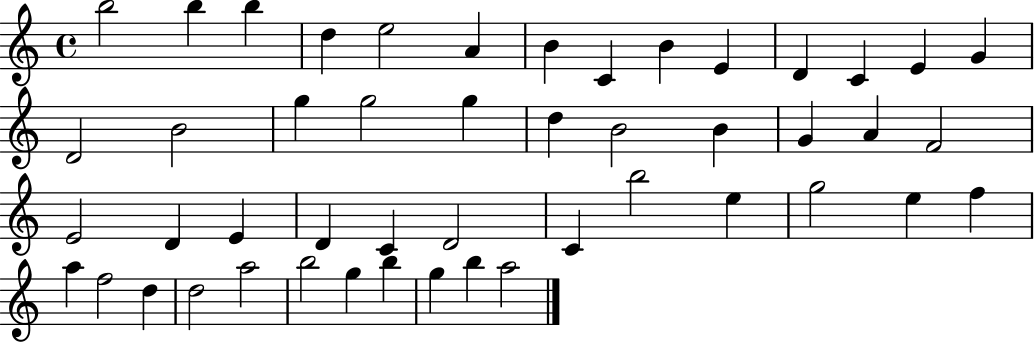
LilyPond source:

{
  \clef treble
  \time 4/4
  \defaultTimeSignature
  \key c \major
  b''2 b''4 b''4 | d''4 e''2 a'4 | b'4 c'4 b'4 e'4 | d'4 c'4 e'4 g'4 | \break d'2 b'2 | g''4 g''2 g''4 | d''4 b'2 b'4 | g'4 a'4 f'2 | \break e'2 d'4 e'4 | d'4 c'4 d'2 | c'4 b''2 e''4 | g''2 e''4 f''4 | \break a''4 f''2 d''4 | d''2 a''2 | b''2 g''4 b''4 | g''4 b''4 a''2 | \break \bar "|."
}